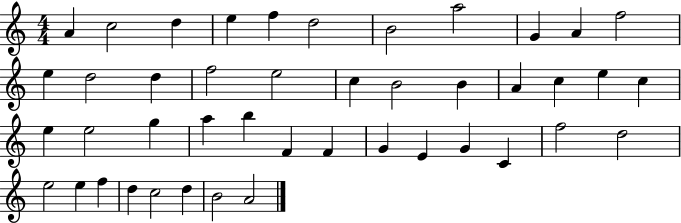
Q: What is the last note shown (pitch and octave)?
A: A4